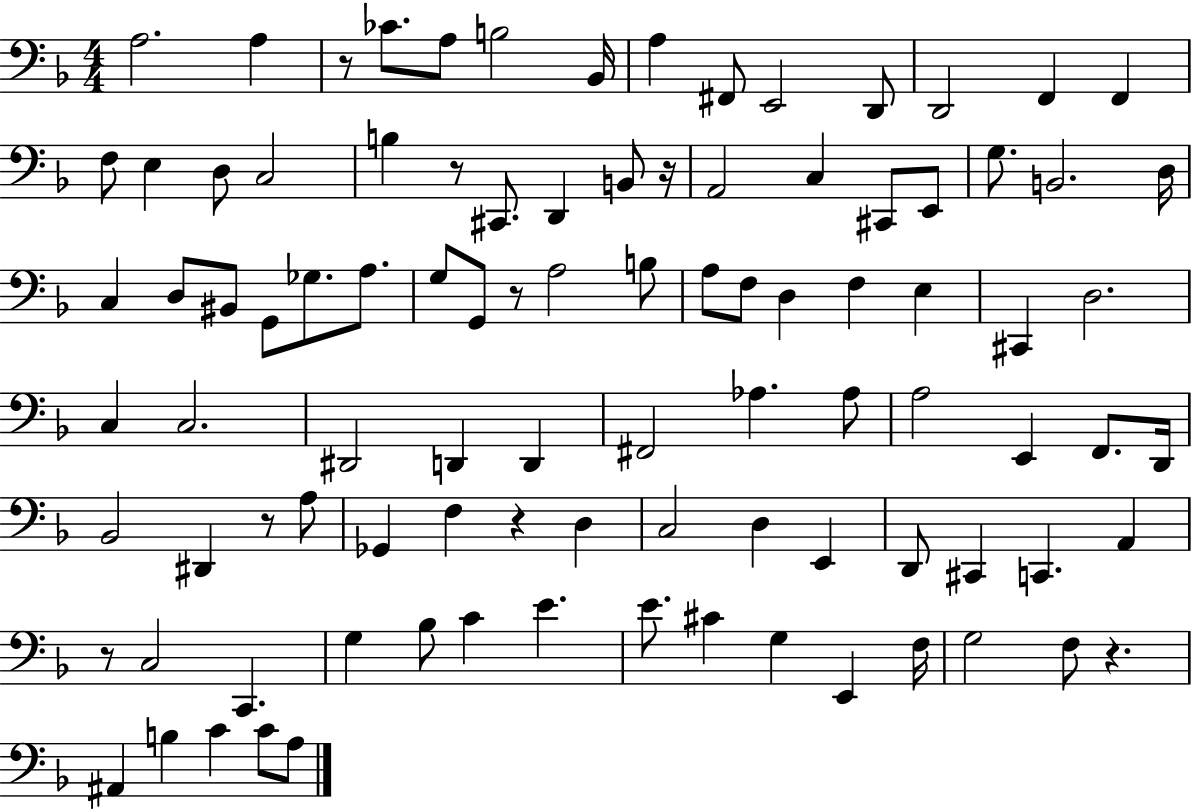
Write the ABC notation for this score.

X:1
T:
M:4/4
L:1/8
K:F clef=bass
A,6 A,2 | z _C3/2 A, =B,4 _B,,/2 | A,2 ^F,, E,,4 D,, | D,,4 F,,2 F,,2 |
F, E,2 D, C,4 | =B,2 z ^C,,3/2 D,,2 =B,, z/2 | A,,4 C,2 ^C,, E,, | G,3/2 =B,,6 D,/2 |
C,2 D, ^B,, G,, _G,3/2 A,3/2 | G, G,, z A,4 =B, | A, F, D,2 F,2 E,2 | ^C,,2 D,6 |
C,2 C,6 | ^D,,4 =D,,2 =D,,2 | ^F,,4 _A,3 _A, | A,4 E,,2 F,,3/2 D,,/2 |
B,,4 ^D,,2 z A, | _G,,2 F,2 z2 D,2 | C,4 D,2 E,,2 | D,, ^C,,2 =C,,3 A,,2 |
z C,4 C,,3 | G,2 B, C2 E3 | E3/2 ^C2 G,2 E,,2 F,/2 | G,4 F, z3 |
^A,,2 =B,2 C2 C =A, |]